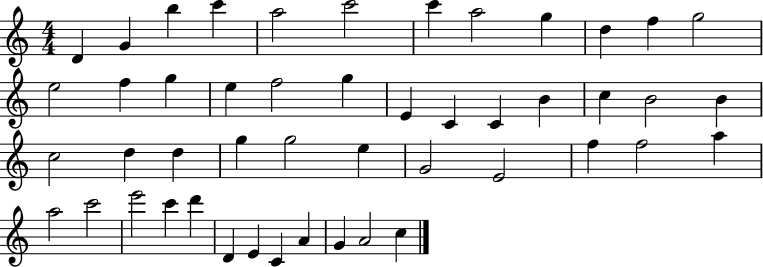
D4/q G4/q B5/q C6/q A5/h C6/h C6/q A5/h G5/q D5/q F5/q G5/h E5/h F5/q G5/q E5/q F5/h G5/q E4/q C4/q C4/q B4/q C5/q B4/h B4/q C5/h D5/q D5/q G5/q G5/h E5/q G4/h E4/h F5/q F5/h A5/q A5/h C6/h E6/h C6/q D6/q D4/q E4/q C4/q A4/q G4/q A4/h C5/q